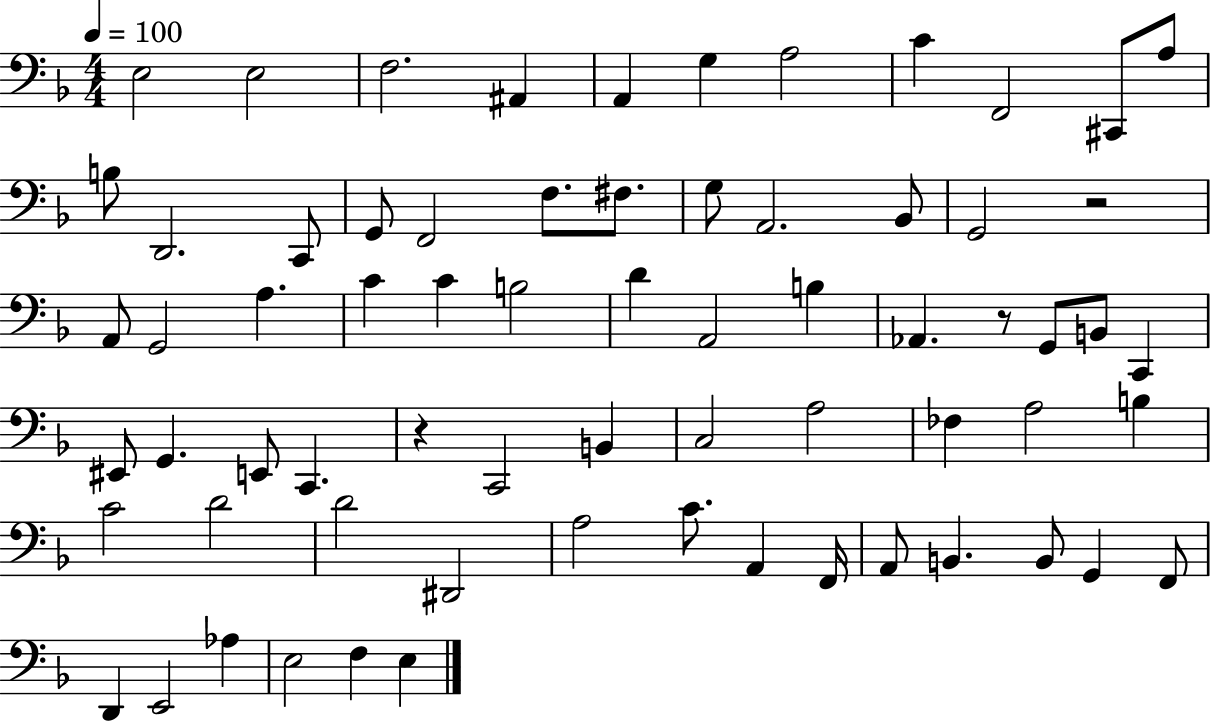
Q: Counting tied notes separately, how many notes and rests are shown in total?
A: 68